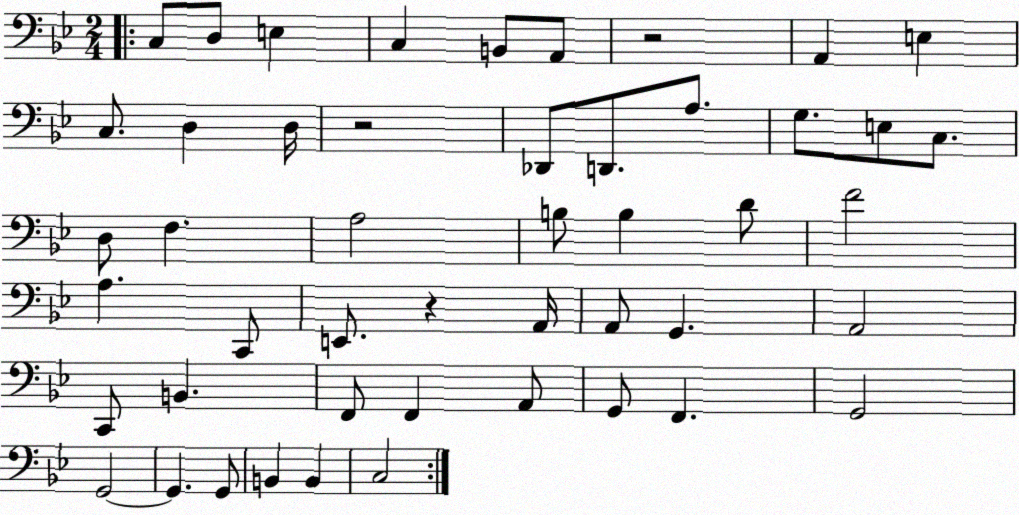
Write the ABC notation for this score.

X:1
T:
M:2/4
L:1/8
K:Bb clef=bass
|: C, D, =E,2 | C,2 =B,, A,, | z4 | A,,2 =E,2 |
C,3/2 D,2 D,/2 | z4 | _D,, =D,,3/2 A,3/2 | G,3/2 =E, C,3/2 |
D, F,3 | A,4 | =B, =B,2 D | F4 |
A,3 C,, | =E,,3/2 z2 A,,/2 | A,, G,,3 | A,,4 |
C,, =B,,3 | F,, F,,2 A,, | G,, F,,3 | G,,4 |
G,,4- | G,,3 G,, | =B,,2 =B,,2 | C,4 :|